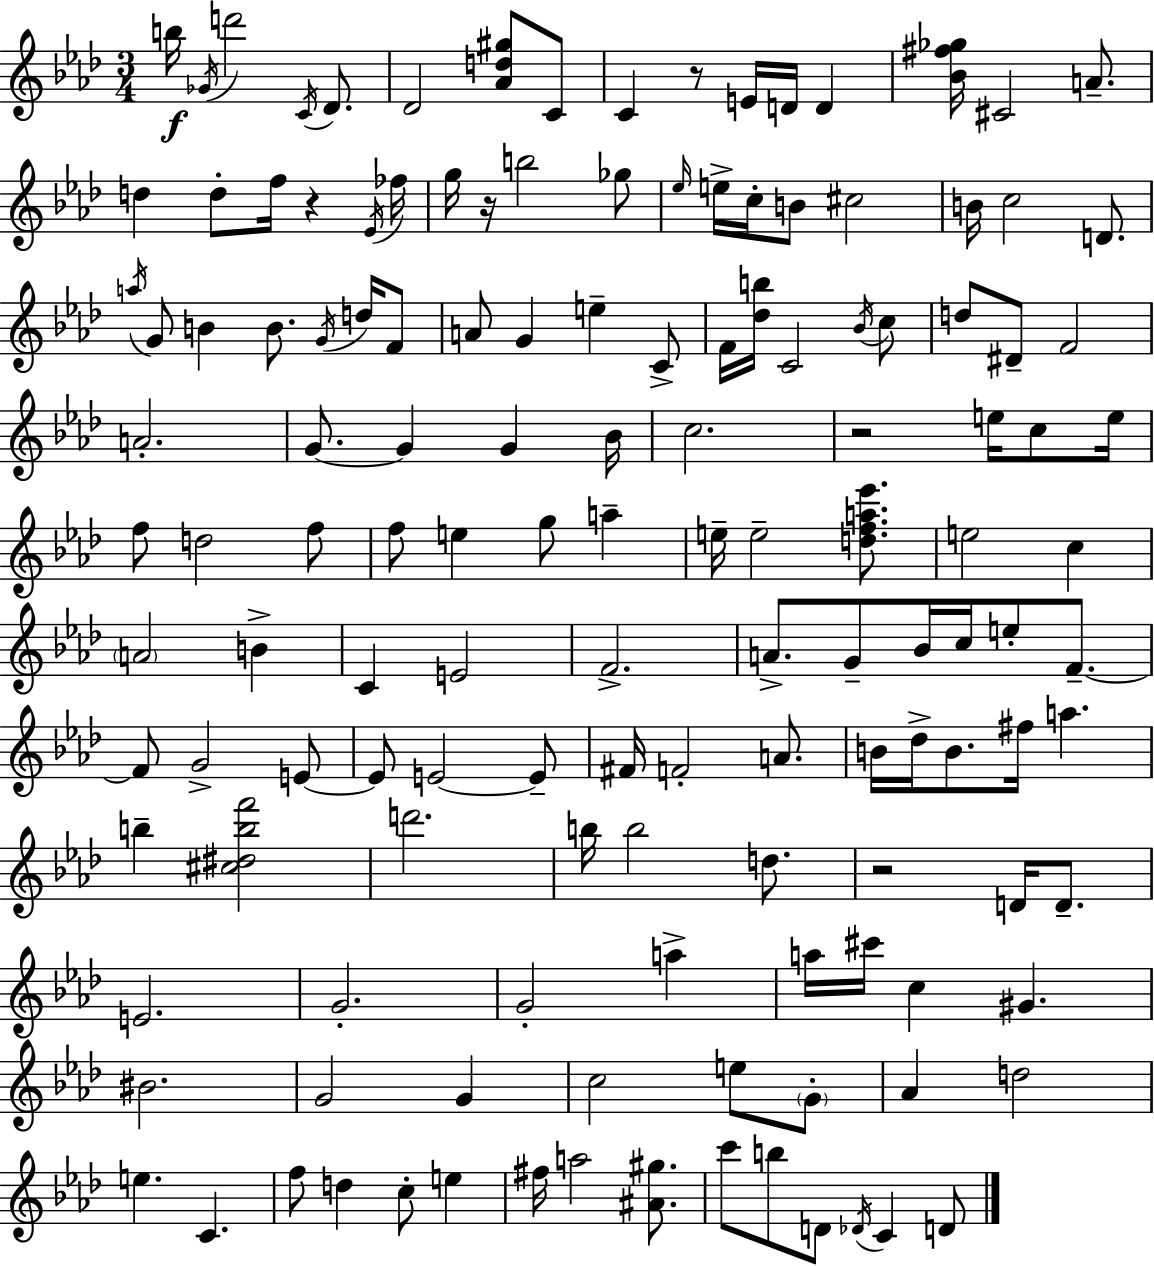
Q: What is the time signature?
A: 3/4